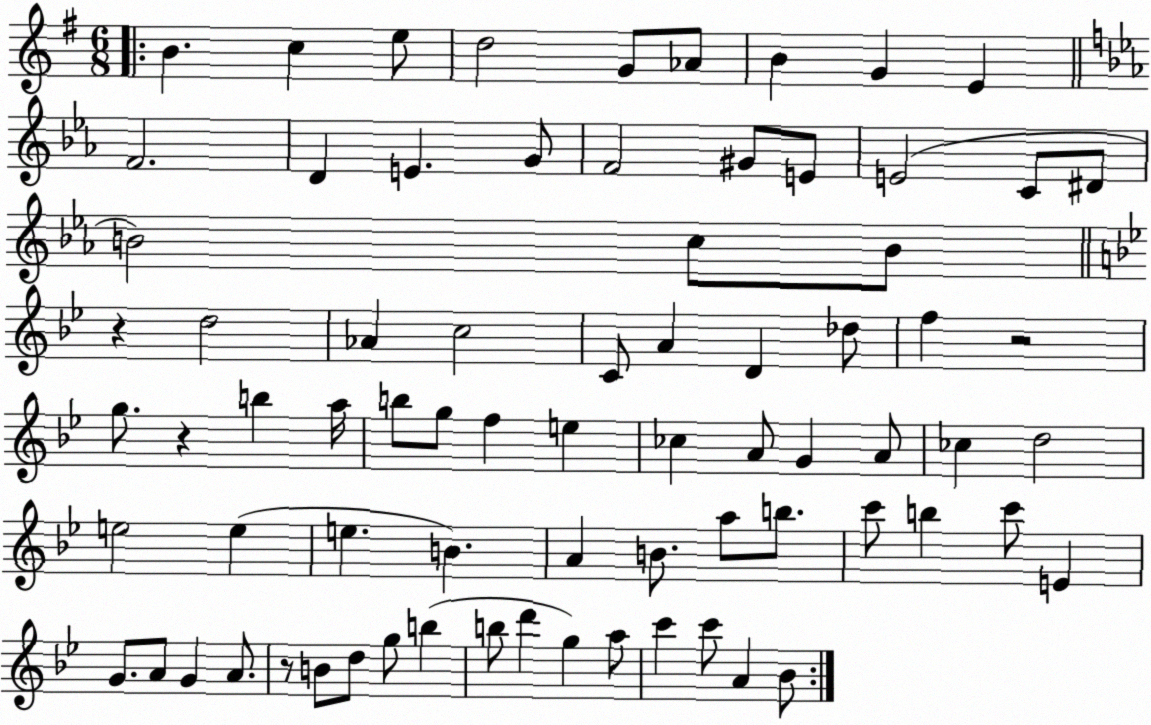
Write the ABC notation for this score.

X:1
T:
M:6/8
L:1/8
K:G
|: B3 c2 e | d4 G _A | B2 G2 E2 ||
K:Cm
F6 | D2 =E3 G | F4 ^G =E | (=E4 C ^D |
=B4) c =B ||
K:Bb
z2 d4 | _A2 c4 | C A2 D2 _d | f2 z4 |
g3/2 z2 =b2 a/2 | =b g f2 =e2 | _c2 A G2 A | _c2 d4 |
=e4 (=e2 | =e3 =B3) | A2 =B3/2 a =b3/2 | c' =b2 c' =E2 |
G3/2 A G2 A3/2 | z =B d g (=b2 | =b d'2 g2) a | c'2 c' A2 B :|